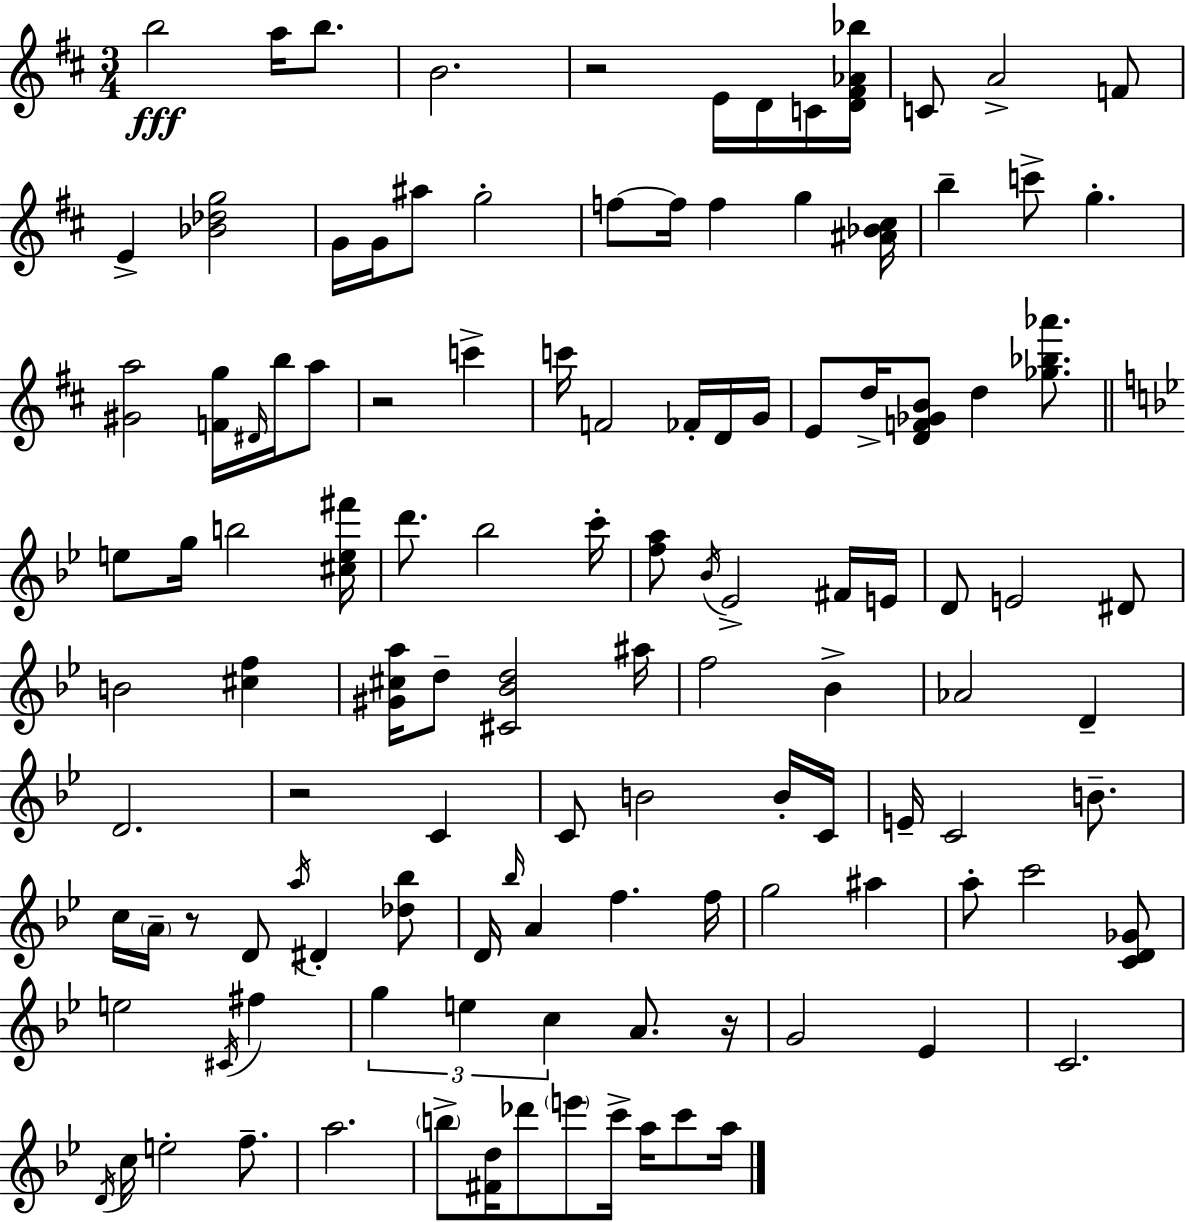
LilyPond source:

{
  \clef treble
  \numericTimeSignature
  \time 3/4
  \key d \major
  b''2\fff a''16 b''8. | b'2. | r2 e'16 d'16 c'16 <d' fis' aes' bes''>16 | c'8 a'2-> f'8 | \break e'4-> <bes' des'' g''>2 | g'16 g'16 ais''8 g''2-. | f''8~ f''16 f''4 g''4 <ais' bes' cis''>16 | b''4-- c'''8-> g''4.-. | \break <gis' a''>2 <f' g''>16 \grace { dis'16 } b''16 a''8 | r2 c'''4-> | c'''16 f'2 fes'16-. d'16 g'16 | e'8 d''16-> <d' f' ges' b'>8 d''4 <ges'' bes'' aes'''>8. | \break \bar "||" \break \key bes \major e''8 g''16 b''2 <cis'' e'' fis'''>16 | d'''8. bes''2 c'''16-. | <f'' a''>8 \acciaccatura { bes'16 } ees'2-> fis'16 e'16 | d'8 e'2 dis'8 | \break b'2 <cis'' f''>4 | <gis' cis'' a''>16 d''8-- <cis' bes' d''>2 ais''16 | f''2 bes'4-> | aes'2 d'4-- | \break d'2. | r2 c'4 | c'8 b'2 b'16-. c'16 | e'16-- c'2 b'8.-- | \break c''16 \parenthesize a'16-- r8 d'8 \acciaccatura { a''16 } dis'4-. <des'' bes''>8 | d'16 \grace { bes''16 } a'4 f''4. f''16 | g''2 ais''4 | a''8-. c'''2 <c' d' ges'>8 | \break e''2 \acciaccatura { cis'16 } fis''4 | \tuplet 3/2 { g''4 e''4 c''4 } a'8. r16 | g'2 ees'4 | c'2. | \break \acciaccatura { d'16 } c''16 e''2-. f''8.-- | a''2. | \parenthesize b''8-> <fis' d''>16 des'''8 \parenthesize e'''8 c'''16-> a''16 c'''8 a''16 | \bar "|."
}